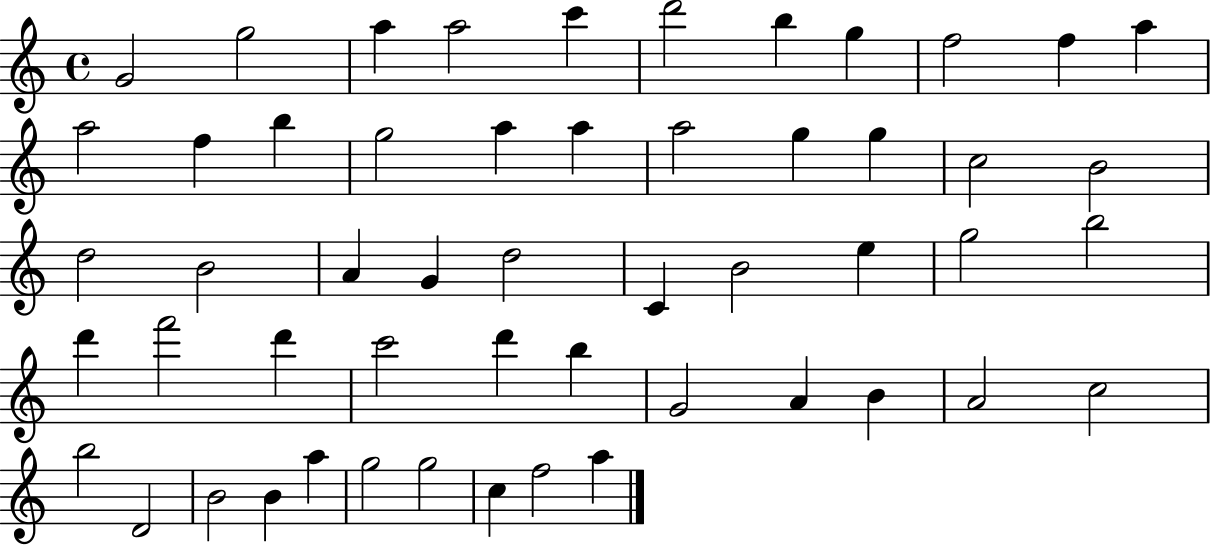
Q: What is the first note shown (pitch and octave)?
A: G4